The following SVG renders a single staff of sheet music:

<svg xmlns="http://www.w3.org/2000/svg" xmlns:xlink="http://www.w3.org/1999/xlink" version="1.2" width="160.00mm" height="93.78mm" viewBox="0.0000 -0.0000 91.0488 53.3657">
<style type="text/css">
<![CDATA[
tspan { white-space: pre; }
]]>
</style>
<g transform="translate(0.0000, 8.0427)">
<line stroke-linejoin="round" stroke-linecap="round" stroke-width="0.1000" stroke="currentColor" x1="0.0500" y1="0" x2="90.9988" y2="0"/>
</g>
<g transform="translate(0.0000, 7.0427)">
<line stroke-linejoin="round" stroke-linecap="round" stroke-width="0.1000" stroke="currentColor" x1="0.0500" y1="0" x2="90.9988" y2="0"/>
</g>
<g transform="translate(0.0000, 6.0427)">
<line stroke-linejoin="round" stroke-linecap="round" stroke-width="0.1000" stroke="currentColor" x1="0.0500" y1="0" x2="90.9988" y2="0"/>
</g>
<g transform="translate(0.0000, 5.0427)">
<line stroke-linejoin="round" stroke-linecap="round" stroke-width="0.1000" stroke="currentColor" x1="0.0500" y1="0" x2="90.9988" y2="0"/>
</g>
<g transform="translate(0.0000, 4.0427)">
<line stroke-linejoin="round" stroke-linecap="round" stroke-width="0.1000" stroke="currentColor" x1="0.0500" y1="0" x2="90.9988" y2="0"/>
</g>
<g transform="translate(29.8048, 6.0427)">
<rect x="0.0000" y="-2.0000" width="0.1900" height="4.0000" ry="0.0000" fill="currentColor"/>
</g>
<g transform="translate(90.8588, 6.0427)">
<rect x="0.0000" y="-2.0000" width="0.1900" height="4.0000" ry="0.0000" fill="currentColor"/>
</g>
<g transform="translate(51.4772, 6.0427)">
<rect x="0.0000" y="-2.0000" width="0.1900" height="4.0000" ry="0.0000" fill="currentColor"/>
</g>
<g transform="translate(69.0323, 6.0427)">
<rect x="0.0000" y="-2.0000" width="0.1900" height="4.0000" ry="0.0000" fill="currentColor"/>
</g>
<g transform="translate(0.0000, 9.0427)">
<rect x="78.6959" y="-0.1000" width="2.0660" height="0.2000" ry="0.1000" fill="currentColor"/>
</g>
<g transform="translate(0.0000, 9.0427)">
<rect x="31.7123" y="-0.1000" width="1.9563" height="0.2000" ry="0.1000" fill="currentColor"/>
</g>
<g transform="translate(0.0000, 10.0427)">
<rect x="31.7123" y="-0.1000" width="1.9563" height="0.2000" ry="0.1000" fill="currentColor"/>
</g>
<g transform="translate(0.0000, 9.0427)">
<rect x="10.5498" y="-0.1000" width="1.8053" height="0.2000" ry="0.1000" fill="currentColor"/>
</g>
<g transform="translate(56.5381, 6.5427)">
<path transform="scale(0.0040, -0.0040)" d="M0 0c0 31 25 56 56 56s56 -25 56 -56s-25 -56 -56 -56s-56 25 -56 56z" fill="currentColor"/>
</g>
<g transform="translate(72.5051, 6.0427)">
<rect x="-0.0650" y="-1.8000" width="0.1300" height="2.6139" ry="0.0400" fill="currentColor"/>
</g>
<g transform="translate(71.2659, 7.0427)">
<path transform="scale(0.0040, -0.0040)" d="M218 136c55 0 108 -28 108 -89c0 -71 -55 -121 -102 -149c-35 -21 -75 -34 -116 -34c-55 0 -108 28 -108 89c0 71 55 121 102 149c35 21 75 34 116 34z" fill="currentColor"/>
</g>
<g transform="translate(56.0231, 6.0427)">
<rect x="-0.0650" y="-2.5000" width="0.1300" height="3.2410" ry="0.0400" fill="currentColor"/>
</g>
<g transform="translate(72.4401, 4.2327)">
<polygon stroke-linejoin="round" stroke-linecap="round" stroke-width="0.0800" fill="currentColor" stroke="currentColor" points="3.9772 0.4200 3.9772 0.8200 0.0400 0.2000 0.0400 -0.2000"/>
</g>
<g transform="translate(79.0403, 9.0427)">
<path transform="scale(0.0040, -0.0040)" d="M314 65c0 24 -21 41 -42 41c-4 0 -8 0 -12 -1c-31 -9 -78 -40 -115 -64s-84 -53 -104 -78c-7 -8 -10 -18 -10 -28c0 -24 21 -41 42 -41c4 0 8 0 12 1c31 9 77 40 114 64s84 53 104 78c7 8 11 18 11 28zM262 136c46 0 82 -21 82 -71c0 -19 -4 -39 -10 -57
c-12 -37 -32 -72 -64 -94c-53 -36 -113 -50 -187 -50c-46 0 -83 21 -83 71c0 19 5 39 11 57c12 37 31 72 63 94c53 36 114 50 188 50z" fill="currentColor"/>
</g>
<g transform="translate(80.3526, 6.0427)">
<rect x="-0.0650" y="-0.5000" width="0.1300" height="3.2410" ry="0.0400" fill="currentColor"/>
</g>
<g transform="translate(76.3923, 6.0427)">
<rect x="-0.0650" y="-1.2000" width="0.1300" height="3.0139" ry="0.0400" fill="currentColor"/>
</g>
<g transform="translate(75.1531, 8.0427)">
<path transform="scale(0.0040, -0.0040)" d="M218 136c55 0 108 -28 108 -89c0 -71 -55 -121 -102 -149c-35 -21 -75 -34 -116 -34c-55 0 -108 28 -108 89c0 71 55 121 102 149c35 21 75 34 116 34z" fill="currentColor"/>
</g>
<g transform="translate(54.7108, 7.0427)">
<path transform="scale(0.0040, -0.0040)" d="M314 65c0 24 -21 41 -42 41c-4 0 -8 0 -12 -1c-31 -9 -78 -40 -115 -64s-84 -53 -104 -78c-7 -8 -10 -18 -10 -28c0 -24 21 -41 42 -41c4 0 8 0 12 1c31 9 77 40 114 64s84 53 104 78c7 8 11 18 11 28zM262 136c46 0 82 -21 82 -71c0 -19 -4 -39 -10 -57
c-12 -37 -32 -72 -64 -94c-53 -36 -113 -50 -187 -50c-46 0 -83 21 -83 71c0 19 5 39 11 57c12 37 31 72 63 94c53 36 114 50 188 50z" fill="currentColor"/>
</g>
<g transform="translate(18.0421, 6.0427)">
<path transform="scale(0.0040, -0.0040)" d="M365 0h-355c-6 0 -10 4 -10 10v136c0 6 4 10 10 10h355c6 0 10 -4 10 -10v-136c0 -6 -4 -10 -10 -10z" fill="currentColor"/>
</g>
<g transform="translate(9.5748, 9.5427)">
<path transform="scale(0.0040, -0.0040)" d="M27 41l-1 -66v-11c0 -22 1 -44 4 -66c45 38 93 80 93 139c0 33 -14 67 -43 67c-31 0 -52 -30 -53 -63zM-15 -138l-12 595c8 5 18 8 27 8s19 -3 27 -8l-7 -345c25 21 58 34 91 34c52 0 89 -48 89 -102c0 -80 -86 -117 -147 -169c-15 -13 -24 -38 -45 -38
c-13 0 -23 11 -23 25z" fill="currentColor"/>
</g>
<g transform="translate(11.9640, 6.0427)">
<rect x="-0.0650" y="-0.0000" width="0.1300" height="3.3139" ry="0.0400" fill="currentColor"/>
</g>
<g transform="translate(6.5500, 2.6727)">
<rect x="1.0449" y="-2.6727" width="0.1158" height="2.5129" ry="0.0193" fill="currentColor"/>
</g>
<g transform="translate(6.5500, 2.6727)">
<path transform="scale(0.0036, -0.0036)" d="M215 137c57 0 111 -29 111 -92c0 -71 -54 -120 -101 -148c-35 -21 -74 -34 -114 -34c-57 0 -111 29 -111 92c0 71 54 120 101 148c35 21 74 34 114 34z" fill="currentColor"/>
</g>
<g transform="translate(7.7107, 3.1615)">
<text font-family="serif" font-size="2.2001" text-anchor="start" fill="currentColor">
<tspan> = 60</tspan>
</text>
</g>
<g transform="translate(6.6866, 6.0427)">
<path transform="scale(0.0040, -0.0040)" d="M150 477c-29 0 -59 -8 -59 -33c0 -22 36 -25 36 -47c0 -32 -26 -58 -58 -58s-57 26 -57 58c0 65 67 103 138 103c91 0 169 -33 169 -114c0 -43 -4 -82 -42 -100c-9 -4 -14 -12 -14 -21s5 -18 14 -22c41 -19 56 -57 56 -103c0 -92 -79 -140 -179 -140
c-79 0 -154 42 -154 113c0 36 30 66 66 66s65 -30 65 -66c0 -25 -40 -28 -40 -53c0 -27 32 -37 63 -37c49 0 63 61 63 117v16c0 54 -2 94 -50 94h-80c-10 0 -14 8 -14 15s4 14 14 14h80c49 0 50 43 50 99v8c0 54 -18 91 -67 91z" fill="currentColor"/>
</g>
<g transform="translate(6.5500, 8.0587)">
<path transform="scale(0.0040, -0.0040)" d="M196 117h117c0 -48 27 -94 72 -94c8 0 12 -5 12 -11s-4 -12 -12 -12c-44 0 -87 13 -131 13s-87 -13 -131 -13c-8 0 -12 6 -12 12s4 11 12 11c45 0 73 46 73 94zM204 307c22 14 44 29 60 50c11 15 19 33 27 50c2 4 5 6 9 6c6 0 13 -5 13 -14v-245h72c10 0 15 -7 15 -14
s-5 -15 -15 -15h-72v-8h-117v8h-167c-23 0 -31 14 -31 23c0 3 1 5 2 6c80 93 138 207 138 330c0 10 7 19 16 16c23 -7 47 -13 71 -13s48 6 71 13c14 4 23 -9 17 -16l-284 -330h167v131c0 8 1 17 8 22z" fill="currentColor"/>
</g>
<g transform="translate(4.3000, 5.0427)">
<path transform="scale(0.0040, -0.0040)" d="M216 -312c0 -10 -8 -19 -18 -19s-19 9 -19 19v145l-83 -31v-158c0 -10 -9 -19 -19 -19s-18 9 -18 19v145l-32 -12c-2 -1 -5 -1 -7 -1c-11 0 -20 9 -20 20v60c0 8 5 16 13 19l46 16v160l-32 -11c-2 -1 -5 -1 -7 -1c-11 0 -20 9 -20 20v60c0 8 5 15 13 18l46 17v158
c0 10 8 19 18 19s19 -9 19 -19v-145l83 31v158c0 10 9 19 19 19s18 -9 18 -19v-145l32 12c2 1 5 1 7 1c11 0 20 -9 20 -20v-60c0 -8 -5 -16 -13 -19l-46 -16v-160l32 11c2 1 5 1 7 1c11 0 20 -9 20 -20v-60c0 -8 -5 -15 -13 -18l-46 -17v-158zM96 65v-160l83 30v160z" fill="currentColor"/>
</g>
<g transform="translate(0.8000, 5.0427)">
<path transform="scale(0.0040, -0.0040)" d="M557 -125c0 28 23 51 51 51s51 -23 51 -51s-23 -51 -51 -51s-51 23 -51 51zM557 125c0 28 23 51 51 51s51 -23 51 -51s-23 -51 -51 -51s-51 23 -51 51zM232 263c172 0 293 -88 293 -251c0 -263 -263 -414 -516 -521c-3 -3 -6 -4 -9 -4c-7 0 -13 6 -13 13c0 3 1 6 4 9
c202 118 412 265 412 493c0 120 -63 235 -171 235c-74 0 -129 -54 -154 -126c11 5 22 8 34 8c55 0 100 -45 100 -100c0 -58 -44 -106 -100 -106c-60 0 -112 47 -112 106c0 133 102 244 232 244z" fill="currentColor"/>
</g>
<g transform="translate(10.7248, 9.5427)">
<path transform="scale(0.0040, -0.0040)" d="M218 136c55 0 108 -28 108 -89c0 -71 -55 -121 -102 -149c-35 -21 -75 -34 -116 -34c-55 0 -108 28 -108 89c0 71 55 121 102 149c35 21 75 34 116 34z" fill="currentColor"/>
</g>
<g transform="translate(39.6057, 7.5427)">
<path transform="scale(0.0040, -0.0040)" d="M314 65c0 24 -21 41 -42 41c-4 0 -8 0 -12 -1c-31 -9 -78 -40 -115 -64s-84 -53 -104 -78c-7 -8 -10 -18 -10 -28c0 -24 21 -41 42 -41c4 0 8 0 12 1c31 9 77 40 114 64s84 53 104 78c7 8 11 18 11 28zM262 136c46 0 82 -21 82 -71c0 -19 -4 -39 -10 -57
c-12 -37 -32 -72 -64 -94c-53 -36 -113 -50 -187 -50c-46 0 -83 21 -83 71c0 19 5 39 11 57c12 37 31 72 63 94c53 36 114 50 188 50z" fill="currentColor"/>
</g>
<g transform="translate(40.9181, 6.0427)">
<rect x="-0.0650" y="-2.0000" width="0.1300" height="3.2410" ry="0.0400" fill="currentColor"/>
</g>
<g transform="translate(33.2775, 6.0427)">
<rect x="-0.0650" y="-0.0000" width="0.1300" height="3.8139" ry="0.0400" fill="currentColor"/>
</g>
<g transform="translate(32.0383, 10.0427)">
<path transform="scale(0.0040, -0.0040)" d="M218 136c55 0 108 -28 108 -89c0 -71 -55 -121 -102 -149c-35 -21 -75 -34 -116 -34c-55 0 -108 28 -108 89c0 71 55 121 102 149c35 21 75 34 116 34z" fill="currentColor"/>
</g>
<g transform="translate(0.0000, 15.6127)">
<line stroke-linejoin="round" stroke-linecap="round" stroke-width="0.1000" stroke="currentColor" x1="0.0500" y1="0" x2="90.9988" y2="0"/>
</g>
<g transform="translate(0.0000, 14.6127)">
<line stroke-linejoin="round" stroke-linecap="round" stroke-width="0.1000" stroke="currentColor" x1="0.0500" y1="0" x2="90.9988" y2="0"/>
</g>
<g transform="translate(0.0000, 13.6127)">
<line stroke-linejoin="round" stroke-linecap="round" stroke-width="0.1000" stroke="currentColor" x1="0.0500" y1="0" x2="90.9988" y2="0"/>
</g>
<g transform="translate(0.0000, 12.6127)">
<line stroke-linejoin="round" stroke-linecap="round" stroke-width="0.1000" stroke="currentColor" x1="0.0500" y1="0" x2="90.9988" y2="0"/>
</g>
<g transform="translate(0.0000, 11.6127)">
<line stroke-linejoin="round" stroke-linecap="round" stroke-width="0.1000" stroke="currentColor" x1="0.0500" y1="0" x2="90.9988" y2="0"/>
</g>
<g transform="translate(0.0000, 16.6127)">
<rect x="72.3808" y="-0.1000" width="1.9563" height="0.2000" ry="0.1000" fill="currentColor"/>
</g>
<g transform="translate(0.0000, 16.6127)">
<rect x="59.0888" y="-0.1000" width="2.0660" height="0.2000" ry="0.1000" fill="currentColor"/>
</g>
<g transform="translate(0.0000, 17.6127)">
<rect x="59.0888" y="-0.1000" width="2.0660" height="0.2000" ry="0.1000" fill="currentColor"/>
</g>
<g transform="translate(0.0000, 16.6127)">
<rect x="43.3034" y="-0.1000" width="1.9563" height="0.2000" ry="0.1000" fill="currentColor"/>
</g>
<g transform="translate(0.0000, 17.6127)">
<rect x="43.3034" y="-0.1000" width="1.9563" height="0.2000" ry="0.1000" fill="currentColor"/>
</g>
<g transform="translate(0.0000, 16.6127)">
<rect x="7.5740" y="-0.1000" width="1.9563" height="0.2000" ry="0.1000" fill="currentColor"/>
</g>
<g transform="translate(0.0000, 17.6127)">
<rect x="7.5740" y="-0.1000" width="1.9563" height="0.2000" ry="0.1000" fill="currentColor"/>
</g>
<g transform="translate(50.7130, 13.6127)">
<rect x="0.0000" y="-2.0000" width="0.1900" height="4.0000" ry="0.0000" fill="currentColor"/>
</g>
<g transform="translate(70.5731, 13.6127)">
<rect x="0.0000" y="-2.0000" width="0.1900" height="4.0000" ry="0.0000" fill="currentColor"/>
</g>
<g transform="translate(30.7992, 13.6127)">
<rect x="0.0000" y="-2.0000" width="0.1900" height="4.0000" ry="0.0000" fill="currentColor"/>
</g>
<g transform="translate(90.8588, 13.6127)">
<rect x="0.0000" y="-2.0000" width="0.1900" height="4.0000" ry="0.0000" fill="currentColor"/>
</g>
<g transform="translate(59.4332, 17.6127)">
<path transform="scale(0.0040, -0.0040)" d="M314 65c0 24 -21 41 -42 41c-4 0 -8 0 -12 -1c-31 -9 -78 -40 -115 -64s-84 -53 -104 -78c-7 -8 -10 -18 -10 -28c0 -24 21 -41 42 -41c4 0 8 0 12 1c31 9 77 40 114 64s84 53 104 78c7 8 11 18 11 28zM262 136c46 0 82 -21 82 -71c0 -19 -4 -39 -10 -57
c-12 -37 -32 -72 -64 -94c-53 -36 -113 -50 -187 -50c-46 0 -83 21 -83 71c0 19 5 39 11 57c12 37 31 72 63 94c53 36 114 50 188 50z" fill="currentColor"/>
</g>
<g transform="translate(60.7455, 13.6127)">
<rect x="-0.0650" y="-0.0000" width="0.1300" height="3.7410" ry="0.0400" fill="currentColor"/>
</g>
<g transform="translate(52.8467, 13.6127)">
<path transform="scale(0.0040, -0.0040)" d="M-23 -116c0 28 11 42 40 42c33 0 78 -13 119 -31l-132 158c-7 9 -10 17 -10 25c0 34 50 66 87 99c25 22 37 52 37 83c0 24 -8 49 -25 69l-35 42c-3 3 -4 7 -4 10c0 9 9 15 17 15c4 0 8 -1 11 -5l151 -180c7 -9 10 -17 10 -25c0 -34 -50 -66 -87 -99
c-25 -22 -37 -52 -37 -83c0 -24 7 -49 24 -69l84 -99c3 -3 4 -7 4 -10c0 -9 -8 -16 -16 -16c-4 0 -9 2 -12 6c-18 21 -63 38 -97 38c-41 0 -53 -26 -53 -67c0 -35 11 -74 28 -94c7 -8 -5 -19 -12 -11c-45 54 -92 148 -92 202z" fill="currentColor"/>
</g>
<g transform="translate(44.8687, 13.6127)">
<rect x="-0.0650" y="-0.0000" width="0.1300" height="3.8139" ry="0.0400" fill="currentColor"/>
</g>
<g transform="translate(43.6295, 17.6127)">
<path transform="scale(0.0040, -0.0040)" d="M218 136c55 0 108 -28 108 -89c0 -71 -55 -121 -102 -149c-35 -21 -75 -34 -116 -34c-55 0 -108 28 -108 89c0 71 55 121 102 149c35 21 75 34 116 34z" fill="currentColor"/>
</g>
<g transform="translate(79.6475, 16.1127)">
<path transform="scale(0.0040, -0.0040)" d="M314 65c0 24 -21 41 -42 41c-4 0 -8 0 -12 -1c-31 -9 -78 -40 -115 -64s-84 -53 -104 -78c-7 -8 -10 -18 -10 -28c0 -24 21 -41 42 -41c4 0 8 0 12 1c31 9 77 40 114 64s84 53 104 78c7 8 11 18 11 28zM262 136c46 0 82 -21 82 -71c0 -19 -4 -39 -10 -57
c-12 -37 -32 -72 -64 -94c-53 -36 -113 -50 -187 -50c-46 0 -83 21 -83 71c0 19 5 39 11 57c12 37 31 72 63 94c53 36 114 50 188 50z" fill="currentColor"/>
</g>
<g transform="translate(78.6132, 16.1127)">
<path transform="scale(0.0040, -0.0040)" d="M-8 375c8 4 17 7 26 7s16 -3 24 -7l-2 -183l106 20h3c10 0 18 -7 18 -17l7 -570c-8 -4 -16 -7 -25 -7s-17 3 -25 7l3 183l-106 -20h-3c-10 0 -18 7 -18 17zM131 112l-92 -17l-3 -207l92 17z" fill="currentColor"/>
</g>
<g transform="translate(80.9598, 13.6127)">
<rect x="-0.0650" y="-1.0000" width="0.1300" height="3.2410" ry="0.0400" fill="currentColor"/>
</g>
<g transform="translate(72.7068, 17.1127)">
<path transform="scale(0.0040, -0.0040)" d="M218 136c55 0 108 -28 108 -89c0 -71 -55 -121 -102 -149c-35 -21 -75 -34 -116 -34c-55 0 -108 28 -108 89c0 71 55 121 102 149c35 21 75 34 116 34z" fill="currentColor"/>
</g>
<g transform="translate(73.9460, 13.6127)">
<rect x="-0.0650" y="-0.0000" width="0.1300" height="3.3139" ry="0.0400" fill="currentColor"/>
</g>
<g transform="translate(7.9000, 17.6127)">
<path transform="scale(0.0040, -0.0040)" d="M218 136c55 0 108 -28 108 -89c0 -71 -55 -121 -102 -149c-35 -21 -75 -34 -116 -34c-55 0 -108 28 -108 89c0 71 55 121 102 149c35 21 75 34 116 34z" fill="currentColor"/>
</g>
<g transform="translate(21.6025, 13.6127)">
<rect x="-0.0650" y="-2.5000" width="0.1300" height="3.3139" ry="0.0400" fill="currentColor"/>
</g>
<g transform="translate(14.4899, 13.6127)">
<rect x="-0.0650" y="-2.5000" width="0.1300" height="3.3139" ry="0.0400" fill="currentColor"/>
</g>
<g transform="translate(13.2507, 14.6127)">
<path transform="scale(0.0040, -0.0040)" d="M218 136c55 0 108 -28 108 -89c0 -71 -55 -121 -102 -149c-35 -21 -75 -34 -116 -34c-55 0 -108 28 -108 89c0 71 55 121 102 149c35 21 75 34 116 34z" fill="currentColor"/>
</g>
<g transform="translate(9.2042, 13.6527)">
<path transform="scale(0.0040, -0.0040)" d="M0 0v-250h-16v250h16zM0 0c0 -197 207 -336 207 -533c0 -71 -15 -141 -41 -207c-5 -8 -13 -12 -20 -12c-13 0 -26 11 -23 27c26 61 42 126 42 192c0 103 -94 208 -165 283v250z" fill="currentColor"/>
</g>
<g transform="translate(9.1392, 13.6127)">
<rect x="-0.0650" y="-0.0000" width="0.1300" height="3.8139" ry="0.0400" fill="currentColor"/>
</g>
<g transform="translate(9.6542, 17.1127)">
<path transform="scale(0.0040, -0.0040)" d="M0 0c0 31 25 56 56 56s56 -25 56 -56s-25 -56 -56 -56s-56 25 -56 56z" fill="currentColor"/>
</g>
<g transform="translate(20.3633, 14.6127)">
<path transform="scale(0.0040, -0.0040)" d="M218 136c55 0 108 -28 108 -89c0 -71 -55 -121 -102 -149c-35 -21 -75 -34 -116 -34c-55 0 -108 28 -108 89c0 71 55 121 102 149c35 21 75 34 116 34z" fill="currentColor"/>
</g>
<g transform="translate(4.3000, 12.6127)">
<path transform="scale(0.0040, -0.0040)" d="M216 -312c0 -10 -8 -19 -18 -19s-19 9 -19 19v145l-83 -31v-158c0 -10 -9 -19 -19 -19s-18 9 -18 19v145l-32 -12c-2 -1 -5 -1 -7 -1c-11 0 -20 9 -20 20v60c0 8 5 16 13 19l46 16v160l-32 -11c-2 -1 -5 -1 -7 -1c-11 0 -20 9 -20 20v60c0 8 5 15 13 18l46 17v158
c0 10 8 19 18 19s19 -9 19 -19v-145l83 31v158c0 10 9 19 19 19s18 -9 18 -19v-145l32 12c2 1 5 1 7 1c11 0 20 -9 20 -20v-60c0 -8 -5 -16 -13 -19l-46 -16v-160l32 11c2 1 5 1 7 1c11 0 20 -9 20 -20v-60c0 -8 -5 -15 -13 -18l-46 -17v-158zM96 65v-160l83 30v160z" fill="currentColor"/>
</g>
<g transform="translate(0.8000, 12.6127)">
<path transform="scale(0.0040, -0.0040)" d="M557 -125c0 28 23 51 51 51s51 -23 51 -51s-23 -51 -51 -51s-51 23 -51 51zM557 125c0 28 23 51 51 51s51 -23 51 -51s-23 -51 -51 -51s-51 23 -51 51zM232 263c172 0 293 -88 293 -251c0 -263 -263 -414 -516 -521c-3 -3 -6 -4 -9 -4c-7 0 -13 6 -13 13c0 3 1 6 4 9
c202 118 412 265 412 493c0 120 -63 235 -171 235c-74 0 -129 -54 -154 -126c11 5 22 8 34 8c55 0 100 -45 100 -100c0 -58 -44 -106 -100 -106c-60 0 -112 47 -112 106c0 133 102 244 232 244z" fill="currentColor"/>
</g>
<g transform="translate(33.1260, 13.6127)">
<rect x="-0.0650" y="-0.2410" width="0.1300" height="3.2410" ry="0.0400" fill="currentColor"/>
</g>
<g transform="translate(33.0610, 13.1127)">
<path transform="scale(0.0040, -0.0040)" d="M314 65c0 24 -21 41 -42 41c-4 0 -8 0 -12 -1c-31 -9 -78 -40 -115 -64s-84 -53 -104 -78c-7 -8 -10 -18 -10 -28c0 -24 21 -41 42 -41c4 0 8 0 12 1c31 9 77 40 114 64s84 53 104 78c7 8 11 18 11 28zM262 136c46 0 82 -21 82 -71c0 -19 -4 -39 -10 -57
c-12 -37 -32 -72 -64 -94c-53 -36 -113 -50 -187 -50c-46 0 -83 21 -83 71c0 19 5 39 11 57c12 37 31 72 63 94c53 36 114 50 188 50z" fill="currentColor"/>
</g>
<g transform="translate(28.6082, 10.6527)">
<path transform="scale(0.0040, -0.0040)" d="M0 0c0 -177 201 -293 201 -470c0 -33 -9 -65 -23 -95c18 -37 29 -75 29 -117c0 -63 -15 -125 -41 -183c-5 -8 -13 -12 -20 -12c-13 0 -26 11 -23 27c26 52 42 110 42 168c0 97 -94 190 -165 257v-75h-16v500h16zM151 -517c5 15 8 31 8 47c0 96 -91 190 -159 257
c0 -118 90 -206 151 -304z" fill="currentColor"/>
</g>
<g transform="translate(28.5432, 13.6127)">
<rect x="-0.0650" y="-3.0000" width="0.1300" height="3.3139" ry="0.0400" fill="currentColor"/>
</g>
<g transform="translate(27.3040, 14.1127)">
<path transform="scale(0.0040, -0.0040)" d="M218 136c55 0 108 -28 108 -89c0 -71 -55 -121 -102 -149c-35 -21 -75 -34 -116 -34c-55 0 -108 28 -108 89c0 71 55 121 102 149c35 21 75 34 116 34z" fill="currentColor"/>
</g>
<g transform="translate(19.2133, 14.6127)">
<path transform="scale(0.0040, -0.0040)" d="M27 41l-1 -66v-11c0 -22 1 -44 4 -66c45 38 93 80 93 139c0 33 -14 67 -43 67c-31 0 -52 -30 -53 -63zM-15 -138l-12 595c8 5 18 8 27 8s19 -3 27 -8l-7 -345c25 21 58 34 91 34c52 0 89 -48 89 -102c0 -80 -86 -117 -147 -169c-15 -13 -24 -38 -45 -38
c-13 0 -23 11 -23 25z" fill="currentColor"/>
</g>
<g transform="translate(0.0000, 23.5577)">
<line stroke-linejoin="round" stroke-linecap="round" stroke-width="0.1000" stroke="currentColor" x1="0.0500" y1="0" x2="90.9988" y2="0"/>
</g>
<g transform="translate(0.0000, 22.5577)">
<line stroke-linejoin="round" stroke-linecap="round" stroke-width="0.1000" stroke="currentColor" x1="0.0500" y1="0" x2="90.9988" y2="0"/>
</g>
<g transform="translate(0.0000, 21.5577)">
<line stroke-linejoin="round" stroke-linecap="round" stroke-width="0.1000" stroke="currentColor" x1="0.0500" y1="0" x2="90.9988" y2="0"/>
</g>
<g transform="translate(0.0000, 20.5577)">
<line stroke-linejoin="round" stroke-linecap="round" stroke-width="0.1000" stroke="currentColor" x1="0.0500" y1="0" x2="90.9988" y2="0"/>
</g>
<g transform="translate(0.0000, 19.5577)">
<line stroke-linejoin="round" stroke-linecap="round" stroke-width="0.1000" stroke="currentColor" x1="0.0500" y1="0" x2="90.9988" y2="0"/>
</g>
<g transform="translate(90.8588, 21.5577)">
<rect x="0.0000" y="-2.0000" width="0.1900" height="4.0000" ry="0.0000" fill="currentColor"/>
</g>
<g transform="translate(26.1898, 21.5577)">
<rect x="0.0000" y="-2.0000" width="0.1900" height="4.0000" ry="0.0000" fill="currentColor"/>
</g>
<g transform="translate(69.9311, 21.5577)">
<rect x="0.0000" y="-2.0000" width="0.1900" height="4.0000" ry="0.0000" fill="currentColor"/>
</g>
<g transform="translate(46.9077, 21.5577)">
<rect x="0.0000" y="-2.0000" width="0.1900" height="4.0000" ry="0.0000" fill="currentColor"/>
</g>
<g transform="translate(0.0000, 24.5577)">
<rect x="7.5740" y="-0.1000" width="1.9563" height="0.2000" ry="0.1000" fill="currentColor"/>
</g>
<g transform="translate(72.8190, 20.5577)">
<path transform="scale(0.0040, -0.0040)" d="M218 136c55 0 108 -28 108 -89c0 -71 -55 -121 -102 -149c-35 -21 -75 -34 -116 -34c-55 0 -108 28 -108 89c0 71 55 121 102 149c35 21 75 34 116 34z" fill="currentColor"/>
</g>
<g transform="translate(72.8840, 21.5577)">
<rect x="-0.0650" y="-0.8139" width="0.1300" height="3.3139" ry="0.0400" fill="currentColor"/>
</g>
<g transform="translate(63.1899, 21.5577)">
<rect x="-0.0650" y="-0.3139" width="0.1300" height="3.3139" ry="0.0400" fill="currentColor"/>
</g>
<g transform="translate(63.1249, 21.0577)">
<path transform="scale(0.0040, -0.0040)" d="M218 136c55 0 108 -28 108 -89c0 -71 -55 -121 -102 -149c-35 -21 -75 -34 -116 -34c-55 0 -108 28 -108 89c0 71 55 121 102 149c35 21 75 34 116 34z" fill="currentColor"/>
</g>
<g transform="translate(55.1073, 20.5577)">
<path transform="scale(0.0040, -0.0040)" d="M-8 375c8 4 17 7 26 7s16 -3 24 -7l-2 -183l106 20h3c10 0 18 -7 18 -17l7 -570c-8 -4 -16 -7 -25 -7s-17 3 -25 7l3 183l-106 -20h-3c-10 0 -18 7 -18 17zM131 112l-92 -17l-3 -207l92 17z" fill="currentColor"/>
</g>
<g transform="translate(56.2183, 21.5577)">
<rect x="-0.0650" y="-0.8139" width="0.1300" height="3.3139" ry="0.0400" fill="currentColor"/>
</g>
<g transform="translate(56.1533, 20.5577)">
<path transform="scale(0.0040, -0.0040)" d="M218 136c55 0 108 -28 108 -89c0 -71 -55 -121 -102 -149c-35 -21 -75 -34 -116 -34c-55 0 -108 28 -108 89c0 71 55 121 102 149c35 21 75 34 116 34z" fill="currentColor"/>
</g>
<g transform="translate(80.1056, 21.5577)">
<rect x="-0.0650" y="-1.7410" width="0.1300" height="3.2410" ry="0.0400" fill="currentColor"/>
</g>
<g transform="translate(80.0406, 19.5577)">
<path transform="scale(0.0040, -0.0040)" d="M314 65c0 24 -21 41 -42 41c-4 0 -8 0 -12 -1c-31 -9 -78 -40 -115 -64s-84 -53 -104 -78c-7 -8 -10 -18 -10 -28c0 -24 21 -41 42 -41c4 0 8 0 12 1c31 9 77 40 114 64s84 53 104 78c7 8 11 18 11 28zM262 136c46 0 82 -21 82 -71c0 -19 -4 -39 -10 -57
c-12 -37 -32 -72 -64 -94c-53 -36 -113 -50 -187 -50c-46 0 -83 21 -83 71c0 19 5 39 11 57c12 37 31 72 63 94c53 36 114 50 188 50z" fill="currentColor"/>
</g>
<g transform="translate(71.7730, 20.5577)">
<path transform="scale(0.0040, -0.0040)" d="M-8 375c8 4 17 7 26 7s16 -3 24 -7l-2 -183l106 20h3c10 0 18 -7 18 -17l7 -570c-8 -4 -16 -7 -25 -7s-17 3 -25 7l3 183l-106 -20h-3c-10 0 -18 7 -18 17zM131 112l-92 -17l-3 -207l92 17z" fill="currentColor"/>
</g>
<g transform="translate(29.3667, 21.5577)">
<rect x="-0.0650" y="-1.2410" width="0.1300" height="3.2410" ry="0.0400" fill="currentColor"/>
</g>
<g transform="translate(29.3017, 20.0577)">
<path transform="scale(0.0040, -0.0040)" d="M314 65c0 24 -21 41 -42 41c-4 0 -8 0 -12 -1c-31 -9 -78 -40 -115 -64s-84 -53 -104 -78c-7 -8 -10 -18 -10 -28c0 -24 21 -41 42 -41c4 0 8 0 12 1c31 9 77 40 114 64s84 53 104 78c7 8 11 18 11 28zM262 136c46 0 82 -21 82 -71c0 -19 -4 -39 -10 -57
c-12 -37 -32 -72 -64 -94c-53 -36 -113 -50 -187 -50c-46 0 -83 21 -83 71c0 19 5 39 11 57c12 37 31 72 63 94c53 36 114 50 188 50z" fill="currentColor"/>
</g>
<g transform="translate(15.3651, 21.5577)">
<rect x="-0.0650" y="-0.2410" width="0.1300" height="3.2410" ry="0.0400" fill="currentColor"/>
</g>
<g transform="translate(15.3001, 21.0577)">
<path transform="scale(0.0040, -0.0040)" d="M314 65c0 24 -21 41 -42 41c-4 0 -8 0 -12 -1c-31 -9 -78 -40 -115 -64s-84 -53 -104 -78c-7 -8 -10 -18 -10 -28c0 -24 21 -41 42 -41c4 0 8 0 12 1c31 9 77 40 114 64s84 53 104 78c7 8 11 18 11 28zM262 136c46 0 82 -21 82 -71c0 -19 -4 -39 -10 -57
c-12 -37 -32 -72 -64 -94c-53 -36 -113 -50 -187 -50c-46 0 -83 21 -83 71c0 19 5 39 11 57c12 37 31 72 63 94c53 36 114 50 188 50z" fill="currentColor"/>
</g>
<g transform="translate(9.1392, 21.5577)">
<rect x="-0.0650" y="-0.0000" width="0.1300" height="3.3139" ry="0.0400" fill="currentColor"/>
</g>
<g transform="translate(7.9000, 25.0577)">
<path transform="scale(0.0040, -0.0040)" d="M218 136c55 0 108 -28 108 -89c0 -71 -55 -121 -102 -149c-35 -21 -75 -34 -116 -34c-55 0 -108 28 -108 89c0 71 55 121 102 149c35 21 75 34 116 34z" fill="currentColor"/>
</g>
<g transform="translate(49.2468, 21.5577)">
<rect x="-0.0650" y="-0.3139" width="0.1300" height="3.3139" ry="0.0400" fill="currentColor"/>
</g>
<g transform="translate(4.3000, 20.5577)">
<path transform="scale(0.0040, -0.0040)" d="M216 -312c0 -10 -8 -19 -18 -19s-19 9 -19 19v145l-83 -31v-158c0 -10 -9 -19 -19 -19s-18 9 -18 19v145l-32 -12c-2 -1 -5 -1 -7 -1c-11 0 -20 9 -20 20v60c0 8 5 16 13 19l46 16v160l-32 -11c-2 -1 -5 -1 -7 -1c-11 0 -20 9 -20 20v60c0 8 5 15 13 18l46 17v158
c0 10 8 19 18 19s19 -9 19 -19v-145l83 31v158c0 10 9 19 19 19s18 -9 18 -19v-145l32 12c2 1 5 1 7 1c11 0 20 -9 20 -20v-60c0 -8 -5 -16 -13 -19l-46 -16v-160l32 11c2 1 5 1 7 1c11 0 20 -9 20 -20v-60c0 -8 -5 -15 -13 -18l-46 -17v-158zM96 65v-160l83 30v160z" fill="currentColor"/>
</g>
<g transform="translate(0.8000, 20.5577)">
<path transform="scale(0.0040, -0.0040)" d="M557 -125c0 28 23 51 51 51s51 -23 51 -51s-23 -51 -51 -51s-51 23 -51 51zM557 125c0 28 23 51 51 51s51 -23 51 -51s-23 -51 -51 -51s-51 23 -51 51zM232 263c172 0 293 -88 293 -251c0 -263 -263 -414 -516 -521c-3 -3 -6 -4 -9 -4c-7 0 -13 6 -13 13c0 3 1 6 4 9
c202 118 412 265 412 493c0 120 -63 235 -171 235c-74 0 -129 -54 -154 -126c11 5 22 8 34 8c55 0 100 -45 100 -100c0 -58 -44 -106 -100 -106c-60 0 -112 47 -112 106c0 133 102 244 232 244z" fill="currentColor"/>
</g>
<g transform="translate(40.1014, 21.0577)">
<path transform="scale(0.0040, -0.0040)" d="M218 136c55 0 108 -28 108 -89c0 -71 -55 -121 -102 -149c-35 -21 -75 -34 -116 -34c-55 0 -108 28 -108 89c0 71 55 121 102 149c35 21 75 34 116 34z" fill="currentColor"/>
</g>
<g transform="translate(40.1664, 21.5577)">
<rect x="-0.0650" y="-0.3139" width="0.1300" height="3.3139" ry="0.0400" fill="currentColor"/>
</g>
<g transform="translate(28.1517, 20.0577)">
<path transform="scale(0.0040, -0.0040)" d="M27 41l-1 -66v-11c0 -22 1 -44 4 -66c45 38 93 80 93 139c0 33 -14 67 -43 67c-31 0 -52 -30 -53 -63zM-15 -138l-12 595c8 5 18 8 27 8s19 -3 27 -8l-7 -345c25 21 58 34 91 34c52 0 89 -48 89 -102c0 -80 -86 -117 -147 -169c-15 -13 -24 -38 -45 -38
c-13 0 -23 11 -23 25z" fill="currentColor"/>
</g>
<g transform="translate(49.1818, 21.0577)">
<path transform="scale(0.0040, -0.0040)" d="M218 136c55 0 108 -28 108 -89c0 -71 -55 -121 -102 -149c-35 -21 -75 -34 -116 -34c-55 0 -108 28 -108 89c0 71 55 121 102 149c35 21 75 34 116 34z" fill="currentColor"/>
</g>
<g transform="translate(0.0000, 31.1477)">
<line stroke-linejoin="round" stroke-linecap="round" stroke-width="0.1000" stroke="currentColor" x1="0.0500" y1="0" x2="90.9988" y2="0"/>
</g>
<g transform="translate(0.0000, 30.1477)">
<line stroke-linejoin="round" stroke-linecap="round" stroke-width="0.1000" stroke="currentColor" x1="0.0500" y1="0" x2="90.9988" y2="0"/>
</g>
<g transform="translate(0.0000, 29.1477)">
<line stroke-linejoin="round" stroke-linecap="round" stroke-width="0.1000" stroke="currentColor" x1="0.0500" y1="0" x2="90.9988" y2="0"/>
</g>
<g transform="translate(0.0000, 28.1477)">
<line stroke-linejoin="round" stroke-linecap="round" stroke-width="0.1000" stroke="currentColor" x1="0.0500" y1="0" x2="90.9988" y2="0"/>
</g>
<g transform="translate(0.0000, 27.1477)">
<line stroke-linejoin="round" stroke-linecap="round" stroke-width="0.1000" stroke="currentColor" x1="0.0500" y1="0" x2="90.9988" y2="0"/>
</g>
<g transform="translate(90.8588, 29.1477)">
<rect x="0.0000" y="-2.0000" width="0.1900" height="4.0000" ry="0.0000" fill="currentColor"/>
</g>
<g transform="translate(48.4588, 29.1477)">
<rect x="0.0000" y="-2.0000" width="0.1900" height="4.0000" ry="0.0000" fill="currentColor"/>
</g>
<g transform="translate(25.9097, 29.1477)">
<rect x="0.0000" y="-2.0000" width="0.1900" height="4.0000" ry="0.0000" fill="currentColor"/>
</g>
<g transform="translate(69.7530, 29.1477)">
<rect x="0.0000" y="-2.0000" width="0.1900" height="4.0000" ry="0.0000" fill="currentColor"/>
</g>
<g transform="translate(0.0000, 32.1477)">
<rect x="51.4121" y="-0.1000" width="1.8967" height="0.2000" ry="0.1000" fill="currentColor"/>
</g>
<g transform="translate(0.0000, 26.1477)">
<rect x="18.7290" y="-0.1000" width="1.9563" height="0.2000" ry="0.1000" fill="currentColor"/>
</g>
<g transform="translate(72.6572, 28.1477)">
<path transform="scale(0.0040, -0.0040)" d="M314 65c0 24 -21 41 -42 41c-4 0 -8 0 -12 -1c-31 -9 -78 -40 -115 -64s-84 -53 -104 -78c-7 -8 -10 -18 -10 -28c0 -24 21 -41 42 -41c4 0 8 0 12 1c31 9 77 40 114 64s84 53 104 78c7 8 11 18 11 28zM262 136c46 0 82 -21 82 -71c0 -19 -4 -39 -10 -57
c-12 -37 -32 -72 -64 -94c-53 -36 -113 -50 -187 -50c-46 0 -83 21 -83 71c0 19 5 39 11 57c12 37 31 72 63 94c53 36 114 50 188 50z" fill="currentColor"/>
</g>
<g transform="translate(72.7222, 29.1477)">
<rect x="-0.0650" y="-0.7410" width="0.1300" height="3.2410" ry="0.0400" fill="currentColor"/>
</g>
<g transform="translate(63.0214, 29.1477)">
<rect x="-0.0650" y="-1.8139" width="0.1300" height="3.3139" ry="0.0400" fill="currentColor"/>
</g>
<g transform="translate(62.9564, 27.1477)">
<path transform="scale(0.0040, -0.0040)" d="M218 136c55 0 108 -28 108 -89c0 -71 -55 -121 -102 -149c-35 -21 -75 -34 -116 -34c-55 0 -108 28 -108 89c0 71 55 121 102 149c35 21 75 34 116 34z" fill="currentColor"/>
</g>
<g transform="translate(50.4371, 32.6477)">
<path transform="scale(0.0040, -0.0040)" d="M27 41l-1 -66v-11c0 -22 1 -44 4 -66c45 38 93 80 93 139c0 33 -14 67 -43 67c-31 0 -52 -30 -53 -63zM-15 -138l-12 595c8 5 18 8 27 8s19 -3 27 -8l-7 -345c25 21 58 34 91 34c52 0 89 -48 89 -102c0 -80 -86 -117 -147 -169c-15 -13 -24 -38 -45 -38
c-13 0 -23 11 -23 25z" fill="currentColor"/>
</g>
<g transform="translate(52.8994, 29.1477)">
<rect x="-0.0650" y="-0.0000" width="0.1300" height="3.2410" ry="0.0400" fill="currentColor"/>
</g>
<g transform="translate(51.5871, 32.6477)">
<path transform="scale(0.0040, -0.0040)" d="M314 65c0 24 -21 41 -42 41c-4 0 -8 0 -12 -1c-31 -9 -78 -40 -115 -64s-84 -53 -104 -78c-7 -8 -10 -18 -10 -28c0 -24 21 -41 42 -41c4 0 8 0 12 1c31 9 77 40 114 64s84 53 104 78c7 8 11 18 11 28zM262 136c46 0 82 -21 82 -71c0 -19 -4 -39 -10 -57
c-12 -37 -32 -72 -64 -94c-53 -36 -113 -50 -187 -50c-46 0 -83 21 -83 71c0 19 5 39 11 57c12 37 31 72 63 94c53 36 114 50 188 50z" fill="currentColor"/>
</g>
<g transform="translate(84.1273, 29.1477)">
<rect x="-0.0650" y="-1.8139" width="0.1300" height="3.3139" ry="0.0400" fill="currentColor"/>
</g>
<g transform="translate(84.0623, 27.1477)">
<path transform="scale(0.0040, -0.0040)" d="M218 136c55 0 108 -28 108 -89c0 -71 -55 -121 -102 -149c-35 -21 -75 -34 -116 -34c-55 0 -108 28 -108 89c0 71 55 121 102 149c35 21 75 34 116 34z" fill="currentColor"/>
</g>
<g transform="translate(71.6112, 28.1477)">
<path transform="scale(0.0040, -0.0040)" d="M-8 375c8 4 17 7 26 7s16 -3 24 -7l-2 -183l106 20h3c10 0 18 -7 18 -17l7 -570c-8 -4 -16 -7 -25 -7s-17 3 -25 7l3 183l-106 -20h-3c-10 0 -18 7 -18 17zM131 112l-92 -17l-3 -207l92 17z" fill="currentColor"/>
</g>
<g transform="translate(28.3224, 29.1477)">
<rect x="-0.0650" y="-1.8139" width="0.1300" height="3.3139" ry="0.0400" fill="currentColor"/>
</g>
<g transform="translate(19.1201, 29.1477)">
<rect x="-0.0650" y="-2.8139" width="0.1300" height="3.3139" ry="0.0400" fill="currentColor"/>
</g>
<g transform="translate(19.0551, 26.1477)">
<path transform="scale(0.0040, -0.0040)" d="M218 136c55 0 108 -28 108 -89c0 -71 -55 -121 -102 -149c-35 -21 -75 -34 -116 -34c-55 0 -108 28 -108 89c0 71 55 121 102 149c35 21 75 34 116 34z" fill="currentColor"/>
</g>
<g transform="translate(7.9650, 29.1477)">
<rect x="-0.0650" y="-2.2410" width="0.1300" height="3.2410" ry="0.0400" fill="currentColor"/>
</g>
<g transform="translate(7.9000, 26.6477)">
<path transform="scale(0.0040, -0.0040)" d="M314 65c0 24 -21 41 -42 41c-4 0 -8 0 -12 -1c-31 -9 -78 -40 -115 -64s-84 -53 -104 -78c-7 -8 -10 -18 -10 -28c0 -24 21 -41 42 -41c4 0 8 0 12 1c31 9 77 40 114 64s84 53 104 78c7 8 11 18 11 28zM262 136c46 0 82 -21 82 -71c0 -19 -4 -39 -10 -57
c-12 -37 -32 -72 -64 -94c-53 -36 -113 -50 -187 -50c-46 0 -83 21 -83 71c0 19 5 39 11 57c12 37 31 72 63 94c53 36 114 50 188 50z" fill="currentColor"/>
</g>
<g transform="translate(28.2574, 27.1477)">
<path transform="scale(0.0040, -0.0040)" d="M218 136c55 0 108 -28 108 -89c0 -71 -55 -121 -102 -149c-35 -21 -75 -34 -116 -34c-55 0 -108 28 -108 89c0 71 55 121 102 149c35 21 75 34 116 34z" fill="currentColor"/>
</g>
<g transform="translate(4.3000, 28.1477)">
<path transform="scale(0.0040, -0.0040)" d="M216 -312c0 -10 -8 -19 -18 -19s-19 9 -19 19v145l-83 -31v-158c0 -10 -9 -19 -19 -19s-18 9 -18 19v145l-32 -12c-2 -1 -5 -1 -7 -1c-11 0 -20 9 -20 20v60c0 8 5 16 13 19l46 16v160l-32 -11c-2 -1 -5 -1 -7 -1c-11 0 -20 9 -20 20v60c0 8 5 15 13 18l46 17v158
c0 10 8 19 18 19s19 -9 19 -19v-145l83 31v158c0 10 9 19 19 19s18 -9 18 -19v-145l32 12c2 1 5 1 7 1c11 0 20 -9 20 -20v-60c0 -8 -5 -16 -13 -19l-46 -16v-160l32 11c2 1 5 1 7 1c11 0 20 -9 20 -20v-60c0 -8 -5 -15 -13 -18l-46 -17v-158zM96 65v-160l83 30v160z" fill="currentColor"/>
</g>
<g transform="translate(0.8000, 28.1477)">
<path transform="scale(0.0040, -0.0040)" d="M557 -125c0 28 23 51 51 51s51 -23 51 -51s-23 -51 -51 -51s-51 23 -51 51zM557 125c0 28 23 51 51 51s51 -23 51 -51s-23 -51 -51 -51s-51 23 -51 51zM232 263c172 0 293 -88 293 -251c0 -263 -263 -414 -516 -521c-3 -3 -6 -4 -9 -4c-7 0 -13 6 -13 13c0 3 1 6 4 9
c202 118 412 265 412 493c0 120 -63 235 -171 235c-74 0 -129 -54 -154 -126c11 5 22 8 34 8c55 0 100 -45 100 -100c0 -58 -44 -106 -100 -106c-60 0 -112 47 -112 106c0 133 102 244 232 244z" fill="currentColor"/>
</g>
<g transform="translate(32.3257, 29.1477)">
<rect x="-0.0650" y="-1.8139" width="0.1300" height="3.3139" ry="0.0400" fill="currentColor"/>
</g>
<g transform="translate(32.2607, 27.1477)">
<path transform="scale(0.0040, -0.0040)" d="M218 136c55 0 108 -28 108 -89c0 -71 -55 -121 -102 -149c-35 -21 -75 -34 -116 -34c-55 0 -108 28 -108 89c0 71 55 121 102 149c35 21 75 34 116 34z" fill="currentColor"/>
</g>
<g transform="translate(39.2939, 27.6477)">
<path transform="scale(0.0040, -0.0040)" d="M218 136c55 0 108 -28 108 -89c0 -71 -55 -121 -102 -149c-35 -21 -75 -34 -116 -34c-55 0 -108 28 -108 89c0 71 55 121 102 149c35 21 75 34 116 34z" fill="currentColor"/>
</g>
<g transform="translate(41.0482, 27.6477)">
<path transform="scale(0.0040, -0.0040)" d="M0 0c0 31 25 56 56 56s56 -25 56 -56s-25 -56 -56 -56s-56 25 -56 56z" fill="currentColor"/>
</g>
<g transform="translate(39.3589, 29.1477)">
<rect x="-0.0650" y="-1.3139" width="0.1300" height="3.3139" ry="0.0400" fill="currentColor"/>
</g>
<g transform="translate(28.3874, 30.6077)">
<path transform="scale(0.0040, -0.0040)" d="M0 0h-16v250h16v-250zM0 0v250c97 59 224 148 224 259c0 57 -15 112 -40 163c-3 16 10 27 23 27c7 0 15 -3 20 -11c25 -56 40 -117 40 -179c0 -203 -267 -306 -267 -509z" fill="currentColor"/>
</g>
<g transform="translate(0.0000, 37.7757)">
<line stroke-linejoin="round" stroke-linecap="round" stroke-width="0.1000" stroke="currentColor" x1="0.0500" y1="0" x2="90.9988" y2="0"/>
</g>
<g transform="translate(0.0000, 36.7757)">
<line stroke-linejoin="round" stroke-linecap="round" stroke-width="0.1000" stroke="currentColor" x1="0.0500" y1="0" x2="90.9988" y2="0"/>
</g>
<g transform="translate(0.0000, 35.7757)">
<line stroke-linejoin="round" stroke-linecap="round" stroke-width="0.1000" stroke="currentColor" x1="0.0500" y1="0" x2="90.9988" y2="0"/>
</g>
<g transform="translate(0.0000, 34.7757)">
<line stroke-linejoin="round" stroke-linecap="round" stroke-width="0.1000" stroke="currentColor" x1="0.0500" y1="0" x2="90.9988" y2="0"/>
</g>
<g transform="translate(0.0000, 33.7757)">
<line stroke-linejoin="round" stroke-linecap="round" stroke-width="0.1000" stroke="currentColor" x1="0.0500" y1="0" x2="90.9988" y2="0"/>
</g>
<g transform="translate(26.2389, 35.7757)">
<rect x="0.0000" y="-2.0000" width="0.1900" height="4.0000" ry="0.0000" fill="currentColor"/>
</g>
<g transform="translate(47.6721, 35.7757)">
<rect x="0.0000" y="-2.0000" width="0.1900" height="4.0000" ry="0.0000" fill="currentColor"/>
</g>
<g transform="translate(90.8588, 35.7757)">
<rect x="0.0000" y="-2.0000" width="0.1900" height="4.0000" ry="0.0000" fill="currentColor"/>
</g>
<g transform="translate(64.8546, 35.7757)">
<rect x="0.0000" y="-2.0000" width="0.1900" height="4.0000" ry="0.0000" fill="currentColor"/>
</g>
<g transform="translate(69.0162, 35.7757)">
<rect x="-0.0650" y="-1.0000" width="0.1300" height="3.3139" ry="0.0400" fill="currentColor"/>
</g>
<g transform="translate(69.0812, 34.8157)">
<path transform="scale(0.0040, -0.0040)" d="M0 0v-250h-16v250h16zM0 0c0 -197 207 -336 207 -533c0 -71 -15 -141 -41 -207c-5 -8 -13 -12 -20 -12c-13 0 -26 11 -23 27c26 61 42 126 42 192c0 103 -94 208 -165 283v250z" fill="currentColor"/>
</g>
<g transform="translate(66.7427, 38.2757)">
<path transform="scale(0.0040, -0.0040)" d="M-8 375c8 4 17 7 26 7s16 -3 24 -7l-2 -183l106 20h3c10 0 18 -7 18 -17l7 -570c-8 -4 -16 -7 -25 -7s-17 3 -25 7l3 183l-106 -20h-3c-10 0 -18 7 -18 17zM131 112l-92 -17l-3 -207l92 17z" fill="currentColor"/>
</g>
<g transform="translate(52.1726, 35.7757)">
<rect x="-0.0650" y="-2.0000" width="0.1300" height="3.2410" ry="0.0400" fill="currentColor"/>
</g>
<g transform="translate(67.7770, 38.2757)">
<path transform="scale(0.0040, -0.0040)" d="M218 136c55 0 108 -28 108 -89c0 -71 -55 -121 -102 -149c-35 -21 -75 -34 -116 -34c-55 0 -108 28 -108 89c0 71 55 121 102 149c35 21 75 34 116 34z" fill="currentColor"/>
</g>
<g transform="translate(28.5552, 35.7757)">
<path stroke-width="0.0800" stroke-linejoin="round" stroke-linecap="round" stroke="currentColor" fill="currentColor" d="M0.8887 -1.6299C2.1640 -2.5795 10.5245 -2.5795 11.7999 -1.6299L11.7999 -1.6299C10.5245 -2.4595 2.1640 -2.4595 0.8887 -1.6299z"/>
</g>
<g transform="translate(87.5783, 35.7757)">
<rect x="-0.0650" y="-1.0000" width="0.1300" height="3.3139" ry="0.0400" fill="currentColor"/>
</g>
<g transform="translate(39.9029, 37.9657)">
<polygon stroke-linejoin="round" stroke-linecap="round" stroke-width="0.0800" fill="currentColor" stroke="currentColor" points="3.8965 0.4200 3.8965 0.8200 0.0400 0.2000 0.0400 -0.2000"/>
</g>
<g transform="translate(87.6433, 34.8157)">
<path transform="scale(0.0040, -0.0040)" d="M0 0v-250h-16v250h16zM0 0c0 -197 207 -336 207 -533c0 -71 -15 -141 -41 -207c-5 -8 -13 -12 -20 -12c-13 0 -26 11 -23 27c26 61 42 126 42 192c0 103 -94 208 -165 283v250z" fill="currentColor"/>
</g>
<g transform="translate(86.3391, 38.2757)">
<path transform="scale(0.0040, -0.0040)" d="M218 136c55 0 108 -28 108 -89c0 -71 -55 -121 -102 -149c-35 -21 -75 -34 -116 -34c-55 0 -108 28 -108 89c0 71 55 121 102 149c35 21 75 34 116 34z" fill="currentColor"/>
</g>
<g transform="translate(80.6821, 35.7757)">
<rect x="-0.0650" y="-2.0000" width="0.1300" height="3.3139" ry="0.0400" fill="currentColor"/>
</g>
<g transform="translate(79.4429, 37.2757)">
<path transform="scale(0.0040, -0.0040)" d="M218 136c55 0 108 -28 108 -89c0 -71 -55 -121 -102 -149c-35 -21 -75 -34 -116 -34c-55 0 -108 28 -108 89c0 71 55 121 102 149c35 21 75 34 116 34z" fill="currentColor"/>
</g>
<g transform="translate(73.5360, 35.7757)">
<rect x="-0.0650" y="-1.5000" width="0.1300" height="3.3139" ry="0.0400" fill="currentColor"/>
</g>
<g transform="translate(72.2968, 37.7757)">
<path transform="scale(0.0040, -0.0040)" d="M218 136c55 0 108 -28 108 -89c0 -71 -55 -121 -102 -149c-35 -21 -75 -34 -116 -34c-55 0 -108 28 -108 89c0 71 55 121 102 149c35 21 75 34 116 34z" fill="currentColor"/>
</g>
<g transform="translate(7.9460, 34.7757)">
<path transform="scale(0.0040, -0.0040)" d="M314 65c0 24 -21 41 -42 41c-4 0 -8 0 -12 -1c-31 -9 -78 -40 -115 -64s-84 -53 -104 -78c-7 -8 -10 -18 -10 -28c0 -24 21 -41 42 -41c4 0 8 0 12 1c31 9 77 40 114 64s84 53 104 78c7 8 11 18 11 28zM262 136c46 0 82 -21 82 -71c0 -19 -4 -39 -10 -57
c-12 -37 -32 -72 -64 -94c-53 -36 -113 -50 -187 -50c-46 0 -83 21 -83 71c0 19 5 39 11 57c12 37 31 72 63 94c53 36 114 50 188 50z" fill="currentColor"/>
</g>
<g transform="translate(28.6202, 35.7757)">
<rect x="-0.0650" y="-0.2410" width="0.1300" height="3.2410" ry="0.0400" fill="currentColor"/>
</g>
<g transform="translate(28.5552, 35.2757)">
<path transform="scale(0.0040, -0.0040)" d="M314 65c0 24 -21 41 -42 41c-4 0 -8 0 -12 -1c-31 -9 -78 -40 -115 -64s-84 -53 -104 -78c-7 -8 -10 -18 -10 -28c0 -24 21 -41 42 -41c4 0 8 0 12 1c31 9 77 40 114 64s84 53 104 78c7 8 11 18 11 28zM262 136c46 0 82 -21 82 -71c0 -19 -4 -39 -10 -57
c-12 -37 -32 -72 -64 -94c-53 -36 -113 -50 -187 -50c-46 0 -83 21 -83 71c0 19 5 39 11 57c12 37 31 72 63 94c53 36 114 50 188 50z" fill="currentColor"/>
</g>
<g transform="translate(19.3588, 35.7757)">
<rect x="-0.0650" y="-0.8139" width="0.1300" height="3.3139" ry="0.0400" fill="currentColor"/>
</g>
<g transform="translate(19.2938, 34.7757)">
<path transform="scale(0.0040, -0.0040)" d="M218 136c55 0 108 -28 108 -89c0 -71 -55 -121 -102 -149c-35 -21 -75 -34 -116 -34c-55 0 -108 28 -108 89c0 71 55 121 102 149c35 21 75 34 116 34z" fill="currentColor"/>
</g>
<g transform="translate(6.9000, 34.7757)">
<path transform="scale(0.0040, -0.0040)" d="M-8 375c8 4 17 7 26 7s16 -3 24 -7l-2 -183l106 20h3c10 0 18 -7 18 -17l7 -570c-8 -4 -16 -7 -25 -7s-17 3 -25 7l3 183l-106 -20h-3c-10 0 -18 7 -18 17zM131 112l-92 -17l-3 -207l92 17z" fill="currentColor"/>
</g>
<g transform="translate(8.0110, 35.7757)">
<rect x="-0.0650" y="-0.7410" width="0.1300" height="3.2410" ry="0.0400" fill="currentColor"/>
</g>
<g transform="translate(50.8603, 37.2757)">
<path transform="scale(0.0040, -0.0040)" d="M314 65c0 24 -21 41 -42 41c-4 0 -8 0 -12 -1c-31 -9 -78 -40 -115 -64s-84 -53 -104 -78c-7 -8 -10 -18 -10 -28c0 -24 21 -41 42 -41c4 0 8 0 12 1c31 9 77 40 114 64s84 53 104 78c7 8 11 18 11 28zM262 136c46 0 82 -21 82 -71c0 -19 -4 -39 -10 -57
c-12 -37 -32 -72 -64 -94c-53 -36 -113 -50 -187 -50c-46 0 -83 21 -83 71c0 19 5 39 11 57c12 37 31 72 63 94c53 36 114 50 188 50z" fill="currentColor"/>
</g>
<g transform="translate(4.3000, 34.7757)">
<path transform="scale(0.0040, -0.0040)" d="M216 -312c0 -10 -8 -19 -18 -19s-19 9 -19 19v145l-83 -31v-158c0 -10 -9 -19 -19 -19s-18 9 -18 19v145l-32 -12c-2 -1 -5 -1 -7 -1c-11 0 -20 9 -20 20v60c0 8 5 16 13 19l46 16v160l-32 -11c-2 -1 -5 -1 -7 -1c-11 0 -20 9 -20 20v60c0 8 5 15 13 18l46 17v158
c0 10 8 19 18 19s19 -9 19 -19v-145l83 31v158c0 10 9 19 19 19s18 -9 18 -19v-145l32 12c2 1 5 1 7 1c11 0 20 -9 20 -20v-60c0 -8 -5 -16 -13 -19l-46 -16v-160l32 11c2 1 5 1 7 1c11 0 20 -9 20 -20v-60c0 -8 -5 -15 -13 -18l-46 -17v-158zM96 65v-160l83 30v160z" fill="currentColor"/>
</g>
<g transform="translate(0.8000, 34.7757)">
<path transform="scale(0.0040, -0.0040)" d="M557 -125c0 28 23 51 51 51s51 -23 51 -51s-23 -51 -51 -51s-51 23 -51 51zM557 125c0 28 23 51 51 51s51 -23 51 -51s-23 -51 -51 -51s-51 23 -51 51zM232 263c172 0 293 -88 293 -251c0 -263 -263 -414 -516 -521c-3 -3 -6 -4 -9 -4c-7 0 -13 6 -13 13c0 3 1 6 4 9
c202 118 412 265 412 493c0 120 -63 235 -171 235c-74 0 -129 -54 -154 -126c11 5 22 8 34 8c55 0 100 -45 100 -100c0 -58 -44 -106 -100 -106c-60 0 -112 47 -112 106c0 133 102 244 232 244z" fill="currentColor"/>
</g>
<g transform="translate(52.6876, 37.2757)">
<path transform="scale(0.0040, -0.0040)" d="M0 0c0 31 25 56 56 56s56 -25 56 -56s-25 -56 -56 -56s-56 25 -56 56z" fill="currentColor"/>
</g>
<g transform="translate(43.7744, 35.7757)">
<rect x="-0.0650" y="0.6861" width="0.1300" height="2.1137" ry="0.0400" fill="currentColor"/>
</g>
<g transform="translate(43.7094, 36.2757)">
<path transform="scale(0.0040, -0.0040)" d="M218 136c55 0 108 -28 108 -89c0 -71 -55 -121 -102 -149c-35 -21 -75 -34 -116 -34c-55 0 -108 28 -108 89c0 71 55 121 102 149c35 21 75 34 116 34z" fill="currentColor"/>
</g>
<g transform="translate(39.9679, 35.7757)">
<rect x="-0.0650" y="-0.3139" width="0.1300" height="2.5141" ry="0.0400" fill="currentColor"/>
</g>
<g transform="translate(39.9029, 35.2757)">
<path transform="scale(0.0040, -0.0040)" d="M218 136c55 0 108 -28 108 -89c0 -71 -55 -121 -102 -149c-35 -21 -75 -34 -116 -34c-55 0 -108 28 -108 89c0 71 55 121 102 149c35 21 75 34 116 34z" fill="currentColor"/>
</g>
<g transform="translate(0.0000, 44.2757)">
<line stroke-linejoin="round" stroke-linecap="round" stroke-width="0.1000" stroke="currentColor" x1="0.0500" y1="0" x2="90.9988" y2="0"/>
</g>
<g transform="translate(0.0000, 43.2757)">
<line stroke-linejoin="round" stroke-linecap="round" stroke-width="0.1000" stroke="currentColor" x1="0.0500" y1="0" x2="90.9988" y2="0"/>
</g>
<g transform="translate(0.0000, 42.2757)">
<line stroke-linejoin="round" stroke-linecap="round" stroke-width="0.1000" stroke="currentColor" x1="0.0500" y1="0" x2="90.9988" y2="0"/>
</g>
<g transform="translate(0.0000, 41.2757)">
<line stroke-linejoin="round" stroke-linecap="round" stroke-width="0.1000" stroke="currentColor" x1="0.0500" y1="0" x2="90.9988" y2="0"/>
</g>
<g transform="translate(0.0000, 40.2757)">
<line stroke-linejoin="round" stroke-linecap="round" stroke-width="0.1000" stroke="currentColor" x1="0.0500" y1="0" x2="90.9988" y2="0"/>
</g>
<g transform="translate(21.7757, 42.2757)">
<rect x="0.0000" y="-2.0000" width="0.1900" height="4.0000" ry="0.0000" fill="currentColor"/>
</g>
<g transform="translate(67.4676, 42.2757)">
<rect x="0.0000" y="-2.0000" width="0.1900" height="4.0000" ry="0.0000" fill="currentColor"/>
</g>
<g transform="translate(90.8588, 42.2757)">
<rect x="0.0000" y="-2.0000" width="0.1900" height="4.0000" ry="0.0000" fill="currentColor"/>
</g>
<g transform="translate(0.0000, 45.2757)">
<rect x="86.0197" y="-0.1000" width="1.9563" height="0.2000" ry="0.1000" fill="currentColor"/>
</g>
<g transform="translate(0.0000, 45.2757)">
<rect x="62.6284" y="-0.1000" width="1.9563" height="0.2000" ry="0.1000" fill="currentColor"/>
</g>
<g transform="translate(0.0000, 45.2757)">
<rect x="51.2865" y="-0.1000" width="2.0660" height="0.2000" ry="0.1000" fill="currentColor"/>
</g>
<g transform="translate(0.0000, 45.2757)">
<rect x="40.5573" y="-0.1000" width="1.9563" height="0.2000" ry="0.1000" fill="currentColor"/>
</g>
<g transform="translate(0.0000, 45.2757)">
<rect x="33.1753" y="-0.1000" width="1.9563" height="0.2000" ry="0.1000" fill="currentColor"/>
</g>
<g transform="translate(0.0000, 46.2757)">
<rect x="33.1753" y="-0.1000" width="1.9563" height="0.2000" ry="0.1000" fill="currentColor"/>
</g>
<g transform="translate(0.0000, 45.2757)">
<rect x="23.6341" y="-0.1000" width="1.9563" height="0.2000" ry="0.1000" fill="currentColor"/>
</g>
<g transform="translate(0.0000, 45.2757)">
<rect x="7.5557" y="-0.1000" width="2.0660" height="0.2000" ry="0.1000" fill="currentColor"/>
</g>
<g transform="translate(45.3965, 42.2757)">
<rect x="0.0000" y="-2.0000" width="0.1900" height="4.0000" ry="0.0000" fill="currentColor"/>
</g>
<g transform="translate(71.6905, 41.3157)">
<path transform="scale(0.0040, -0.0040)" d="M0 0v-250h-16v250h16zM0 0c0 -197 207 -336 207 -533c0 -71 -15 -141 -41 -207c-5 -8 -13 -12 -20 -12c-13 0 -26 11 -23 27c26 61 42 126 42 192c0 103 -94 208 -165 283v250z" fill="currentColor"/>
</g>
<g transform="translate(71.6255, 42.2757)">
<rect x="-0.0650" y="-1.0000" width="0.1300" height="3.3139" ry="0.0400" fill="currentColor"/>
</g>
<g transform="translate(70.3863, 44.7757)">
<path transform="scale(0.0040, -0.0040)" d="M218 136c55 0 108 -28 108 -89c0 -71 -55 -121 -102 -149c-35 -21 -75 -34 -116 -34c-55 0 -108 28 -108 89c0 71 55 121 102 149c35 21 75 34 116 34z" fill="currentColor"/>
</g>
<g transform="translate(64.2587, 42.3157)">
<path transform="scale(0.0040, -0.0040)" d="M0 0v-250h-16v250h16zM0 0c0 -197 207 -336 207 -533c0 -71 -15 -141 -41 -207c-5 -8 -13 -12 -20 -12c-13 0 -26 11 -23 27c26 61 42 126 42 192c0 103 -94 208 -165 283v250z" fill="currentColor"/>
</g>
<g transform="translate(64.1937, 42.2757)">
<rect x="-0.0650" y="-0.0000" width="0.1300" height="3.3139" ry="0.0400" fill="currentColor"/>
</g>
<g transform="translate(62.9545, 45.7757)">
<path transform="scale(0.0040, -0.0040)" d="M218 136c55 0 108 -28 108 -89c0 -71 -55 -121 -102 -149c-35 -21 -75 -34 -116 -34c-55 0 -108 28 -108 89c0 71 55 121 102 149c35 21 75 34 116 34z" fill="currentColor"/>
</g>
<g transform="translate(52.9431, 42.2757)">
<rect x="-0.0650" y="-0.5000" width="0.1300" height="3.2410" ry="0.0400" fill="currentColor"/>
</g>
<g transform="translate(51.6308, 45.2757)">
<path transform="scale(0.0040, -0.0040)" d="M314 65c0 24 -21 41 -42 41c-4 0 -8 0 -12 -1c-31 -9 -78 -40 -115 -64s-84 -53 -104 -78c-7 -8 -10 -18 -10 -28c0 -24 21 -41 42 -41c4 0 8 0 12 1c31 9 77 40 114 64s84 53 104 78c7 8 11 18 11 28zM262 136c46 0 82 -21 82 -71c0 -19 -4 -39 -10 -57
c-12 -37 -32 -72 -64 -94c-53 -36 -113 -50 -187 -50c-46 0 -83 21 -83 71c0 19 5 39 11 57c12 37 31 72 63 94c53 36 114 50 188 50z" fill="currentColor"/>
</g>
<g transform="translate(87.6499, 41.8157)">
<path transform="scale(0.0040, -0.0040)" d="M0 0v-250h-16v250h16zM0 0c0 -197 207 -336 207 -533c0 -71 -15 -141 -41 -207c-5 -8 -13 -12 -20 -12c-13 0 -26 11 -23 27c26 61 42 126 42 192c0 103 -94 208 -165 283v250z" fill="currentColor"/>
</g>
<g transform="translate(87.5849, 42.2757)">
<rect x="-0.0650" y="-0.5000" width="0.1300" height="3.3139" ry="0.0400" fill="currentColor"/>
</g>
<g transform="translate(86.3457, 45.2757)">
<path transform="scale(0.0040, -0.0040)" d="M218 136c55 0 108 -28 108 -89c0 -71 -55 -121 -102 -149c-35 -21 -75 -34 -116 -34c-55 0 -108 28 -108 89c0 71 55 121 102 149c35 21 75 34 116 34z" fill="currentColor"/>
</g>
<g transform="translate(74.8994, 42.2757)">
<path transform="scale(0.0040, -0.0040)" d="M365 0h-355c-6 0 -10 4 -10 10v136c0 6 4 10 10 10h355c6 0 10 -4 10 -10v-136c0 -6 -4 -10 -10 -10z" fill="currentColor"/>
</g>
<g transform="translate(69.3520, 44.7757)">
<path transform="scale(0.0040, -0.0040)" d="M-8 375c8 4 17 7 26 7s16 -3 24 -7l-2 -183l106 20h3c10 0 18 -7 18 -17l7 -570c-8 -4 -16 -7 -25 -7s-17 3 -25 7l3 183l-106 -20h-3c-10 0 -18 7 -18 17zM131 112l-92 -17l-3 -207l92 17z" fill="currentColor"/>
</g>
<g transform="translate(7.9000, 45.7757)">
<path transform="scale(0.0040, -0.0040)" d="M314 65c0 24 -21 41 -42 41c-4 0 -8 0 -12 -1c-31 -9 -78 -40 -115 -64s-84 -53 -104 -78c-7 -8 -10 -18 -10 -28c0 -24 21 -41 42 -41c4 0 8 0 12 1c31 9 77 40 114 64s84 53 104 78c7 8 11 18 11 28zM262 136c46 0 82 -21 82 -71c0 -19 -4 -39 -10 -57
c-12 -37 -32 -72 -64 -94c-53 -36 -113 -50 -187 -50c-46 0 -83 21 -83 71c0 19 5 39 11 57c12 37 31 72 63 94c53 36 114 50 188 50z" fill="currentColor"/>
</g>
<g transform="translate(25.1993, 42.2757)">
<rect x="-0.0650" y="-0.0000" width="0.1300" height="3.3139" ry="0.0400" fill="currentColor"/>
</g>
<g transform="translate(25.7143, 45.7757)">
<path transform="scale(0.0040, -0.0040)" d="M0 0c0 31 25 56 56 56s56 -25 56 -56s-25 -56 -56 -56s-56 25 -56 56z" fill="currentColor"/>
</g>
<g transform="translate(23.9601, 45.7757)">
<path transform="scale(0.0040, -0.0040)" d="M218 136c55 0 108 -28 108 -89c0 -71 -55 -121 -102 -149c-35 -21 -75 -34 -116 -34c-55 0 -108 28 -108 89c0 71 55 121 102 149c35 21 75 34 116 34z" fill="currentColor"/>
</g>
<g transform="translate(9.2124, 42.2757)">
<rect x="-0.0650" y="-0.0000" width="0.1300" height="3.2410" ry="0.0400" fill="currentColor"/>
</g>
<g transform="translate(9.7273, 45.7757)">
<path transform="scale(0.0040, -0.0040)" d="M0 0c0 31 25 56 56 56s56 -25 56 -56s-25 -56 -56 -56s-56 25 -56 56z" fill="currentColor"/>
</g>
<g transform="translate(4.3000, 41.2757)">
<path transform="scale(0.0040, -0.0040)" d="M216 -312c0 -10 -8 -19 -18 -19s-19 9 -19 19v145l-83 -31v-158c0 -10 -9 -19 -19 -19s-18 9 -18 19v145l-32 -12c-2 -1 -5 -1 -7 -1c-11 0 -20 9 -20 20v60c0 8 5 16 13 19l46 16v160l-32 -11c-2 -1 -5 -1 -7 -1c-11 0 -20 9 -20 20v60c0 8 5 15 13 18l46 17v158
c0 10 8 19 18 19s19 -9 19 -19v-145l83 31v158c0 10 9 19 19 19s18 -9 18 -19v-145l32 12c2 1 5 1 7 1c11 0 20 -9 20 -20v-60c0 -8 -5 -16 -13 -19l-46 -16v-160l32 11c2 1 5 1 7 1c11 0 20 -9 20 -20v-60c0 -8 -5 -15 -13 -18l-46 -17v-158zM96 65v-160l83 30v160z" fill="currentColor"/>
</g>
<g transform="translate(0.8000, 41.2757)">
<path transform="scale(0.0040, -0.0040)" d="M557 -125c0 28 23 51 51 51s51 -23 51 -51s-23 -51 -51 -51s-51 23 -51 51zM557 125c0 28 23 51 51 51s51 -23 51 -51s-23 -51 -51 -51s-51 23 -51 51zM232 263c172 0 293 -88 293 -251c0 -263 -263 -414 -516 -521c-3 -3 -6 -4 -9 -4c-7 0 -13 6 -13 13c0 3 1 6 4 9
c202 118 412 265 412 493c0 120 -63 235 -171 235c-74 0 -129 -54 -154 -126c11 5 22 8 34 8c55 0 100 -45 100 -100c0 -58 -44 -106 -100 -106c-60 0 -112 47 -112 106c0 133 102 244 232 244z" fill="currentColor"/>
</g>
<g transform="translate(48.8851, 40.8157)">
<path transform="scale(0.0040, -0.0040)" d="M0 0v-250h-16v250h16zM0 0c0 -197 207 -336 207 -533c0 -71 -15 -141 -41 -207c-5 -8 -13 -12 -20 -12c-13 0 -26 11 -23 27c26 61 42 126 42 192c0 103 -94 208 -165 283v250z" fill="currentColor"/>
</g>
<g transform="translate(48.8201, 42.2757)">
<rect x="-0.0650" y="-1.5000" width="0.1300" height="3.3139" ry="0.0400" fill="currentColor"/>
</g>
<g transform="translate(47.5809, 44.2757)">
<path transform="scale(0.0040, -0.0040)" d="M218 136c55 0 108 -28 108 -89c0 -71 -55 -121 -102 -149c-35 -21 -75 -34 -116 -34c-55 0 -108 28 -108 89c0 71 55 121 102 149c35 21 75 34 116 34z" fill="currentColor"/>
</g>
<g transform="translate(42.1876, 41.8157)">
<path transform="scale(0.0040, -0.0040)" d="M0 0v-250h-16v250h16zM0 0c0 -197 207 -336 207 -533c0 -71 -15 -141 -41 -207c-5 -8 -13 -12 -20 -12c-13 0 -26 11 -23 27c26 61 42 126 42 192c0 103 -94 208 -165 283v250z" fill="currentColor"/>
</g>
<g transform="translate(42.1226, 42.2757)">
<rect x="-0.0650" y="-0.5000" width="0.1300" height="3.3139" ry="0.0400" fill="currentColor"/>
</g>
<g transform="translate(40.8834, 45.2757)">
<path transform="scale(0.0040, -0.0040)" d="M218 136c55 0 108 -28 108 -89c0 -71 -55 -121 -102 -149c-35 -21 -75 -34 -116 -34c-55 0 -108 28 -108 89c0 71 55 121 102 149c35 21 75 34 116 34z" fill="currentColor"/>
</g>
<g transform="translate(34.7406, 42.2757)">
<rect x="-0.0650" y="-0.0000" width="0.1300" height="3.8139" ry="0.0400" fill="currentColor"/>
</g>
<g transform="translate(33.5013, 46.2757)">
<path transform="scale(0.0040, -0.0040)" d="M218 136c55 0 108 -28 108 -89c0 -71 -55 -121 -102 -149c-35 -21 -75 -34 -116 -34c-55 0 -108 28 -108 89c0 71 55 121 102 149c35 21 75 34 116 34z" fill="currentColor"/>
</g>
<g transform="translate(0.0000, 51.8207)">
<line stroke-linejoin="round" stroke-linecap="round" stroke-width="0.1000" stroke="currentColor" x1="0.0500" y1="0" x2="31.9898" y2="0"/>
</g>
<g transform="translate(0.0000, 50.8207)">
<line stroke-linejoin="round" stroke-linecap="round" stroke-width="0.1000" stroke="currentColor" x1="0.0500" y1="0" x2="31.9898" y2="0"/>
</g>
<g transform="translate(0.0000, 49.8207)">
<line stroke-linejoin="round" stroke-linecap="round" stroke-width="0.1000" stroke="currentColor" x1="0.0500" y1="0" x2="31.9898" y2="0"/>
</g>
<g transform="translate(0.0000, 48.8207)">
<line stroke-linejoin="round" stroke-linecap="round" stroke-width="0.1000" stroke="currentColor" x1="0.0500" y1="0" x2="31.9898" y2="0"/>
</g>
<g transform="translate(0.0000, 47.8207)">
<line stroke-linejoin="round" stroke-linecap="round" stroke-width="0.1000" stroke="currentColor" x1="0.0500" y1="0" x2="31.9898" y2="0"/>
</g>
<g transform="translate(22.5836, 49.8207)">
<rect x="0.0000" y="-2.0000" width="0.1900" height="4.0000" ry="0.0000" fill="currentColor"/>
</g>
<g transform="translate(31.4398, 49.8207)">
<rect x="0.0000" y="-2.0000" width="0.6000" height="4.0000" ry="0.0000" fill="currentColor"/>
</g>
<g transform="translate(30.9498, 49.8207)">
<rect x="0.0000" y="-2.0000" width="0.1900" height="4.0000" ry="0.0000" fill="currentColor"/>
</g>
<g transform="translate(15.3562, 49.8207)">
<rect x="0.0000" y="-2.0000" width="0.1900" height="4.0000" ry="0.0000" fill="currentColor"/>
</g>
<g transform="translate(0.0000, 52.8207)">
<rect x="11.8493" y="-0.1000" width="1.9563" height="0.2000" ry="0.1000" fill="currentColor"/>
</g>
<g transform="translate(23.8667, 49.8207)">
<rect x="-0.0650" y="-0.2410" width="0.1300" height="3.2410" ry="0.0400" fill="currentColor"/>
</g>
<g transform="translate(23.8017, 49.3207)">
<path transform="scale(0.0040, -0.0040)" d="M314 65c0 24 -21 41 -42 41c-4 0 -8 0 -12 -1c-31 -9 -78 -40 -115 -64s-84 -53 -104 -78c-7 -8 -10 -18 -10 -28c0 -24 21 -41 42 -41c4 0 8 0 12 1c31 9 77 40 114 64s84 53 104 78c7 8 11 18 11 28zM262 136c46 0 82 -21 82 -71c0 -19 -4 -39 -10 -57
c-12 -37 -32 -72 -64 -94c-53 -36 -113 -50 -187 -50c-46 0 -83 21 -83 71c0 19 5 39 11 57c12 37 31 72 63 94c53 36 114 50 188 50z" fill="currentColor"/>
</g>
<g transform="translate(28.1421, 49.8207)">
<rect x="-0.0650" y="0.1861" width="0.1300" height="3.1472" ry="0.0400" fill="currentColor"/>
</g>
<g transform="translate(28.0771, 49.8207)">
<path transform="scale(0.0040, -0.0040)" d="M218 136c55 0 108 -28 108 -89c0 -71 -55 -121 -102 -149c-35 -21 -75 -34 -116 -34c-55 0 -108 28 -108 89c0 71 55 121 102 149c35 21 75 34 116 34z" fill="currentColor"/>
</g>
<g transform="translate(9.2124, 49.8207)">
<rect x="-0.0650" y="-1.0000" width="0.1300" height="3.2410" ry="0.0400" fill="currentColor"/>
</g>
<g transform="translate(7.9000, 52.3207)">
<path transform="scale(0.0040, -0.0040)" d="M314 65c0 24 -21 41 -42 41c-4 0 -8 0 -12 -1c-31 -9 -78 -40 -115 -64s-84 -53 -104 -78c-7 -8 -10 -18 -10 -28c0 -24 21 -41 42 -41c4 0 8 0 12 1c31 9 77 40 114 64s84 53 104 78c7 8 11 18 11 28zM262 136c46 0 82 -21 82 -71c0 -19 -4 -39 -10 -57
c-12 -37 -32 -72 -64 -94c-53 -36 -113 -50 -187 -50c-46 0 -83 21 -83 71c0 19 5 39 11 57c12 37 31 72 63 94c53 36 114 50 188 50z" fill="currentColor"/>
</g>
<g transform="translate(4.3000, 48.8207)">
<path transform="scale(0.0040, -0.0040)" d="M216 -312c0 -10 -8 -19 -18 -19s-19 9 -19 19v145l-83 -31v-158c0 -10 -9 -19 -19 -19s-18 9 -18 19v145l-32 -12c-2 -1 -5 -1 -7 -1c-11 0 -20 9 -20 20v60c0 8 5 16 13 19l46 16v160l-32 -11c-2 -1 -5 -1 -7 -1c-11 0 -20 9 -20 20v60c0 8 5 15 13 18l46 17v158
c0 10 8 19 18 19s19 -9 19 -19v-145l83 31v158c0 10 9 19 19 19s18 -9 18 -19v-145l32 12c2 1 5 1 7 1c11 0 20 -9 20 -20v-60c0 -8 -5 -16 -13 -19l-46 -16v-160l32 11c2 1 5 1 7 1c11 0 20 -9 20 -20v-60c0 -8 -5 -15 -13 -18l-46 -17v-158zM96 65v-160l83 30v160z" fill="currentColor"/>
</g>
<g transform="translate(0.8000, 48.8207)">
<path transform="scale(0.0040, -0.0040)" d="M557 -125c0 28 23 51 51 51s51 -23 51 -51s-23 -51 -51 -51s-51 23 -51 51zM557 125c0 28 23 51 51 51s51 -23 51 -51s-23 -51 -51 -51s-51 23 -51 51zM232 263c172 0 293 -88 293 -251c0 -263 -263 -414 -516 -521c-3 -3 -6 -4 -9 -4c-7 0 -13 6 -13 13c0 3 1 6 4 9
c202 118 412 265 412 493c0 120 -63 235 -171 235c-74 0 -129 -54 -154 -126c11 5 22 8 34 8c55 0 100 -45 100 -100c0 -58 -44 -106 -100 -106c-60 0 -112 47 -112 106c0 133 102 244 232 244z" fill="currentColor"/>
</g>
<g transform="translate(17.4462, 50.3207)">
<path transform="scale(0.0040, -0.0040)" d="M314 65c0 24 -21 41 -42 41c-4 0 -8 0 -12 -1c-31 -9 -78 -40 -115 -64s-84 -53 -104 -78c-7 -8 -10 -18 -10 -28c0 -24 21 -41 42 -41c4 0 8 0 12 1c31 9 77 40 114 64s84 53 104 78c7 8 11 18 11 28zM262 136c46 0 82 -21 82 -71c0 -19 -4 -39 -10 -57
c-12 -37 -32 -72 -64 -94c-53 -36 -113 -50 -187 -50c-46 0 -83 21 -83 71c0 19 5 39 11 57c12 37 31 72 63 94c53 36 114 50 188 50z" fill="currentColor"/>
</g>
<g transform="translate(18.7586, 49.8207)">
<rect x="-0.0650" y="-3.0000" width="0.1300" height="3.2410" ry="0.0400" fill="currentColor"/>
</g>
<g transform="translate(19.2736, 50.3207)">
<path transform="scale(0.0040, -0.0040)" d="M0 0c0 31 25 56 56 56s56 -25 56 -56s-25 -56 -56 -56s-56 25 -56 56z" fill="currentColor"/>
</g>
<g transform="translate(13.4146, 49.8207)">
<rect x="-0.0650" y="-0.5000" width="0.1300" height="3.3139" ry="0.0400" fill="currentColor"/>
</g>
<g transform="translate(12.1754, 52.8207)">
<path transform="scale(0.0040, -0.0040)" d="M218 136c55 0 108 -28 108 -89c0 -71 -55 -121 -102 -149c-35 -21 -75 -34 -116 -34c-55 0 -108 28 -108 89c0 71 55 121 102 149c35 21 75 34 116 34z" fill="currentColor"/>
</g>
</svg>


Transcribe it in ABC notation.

X:1
T:
M:3/4
L:1/8
Q:1/4=60
K:G clef=bass
_D,,2 z4 | C,,2 A,,4 | B,,6 | B,, G,, E,,4 |
C,,3/2 B,,2 _B,,2 C,/2 | E,4 C,,2 | z2 C,,4 | D,,2 =F,,4 |
D,,2 E,4 | _G,4 E,2 | E,2 =F,2 E,2 | =F,2 A,4 |
B,4 C2 | A, A,2 G,3 | _D,,4 A,2 | =F,4 A,2 |
=F,4 =F,2 | E,4- E, C, | A,,6 | =F,, G,,2 A,,2 =F,, |
D,,6 | D,,3 C,,2 E,, | G,, E,,4 D,, | =F,, z4 E,, |
F,,4 E,,2 | C,6 | E,4 D,2 |]